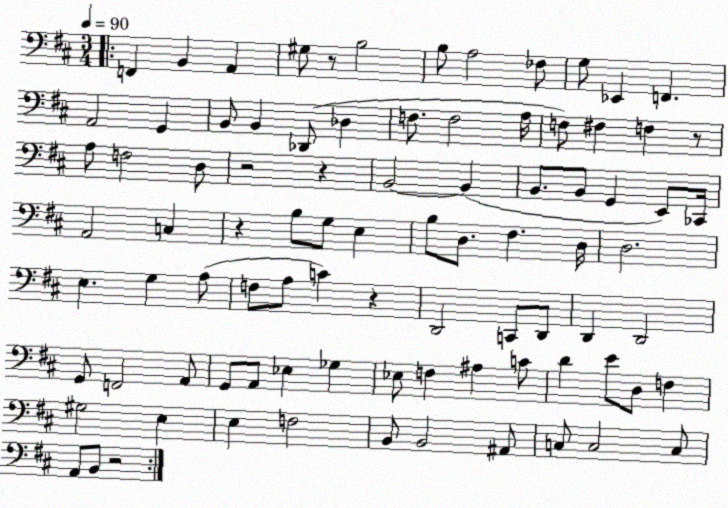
X:1
T:
M:3/4
L:1/8
Q:1/4=90
K:D clef=bass
|: =F,,2 B,,2 A,,2 | ^G, z B,4 | B, A,4 _F, | G, _E,,2 =F,,3 |
A,,4 G,,2 | B,, B,,2 (_D,, _D,2 | =F,3/2 =F,4 A,/2 | =F,) ^F,2 =F,2 z |
A, =F,4 D, | z4 z2 | B,,4- (B,,2 | B,,3/2 B,, G,,2 E,,) _C,,/2 |
A,,4 =C,2 | z2 B, G, E,2 | B, D,3/2 F,3 D,/2 | D,6 |
E,3 G,2 (A, | =F, A, =C2) z2 | D,,4 =C,, D,, | D,,2 D,,4 |
G,, =F,,4 A,, | G,, A,, _E,2 _G,2 | _E, =F,2 ^A,2 =C | D2 E D, =F,2 |
^G,4 E,2 | E,2 =F,4 | B,, B,,4 ^A,, | =C, =C,4 =C, |
A,, B,, z4 :|